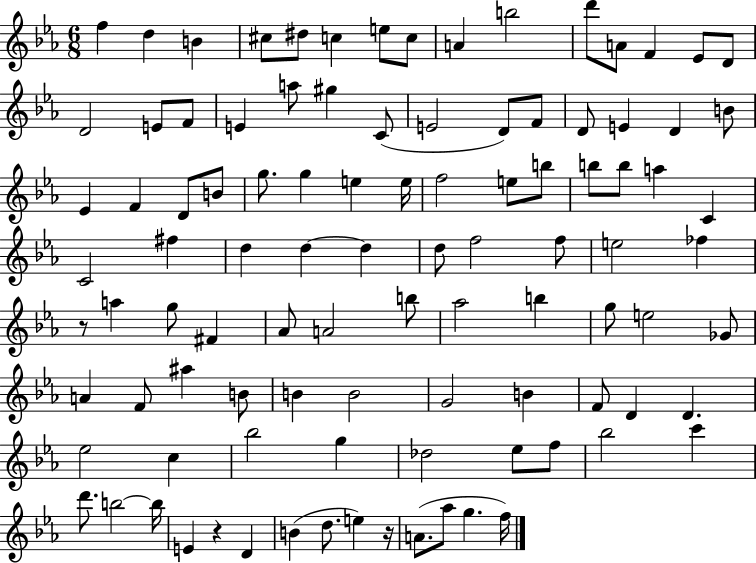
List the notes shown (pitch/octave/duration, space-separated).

F5/q D5/q B4/q C#5/e D#5/e C5/q E5/e C5/e A4/q B5/h D6/e A4/e F4/q Eb4/e D4/e D4/h E4/e F4/e E4/q A5/e G#5/q C4/e E4/h D4/e F4/e D4/e E4/q D4/q B4/e Eb4/q F4/q D4/e B4/e G5/e. G5/q E5/q E5/s F5/h E5/e B5/e B5/e B5/e A5/q C4/q C4/h F#5/q D5/q D5/q D5/q D5/e F5/h F5/e E5/h Fb5/q R/e A5/q G5/e F#4/q Ab4/e A4/h B5/e Ab5/h B5/q G5/e E5/h Gb4/e A4/q F4/e A#5/q B4/e B4/q B4/h G4/h B4/q F4/e D4/q D4/q. Eb5/h C5/q Bb5/h G5/q Db5/h Eb5/e F5/e Bb5/h C6/q D6/e. B5/h B5/s E4/q R/q D4/q B4/q D5/e. E5/q R/s A4/e. Ab5/e G5/q. F5/s